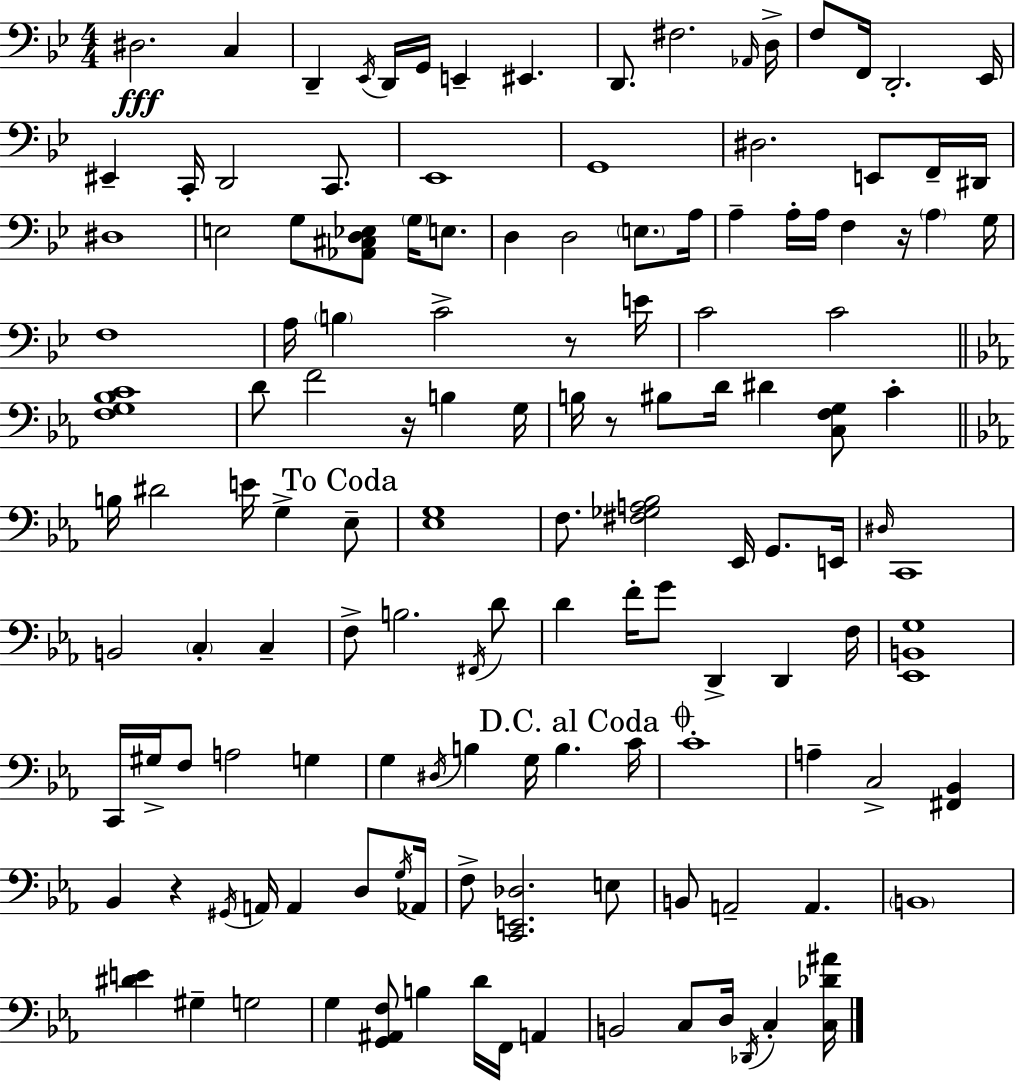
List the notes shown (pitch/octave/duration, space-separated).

D#3/h. C3/q D2/q {Eb2/s} D2/s G2/s E2/q E#2/q. D2/e. F#3/h. {Ab2/s} D3/s F3/e F2/s D2/h. Eb2/s E#2/q C2/s D2/h C2/e. Eb2/w G2/w D#3/h. E2/e F2/s D#2/s D#3/w E3/h G3/e [Ab2,C#3,D3,Eb3]/e G3/s E3/e. D3/q D3/h E3/e. A3/s A3/q A3/s A3/s F3/q R/s A3/q G3/s F3/w A3/s B3/q C4/h R/e E4/s C4/h C4/h [F3,G3,Bb3,C4]/w D4/e F4/h R/s B3/q G3/s B3/s R/e B#3/e D4/s D#4/q [C3,F3,G3]/e C4/q B3/s D#4/h E4/s G3/q Eb3/e [Eb3,G3]/w F3/e. [F#3,Gb3,A3,Bb3]/h Eb2/s G2/e. E2/s {D#3/s} C2/w B2/h C3/q C3/q F3/e B3/h. {F#2/s} D4/e D4/q F4/s G4/e D2/q D2/q F3/s [Eb2,B2,G3]/w C2/s G#3/s F3/e A3/h G3/q G3/q {D#3/s} B3/q G3/s B3/q. C4/s C4/w A3/q C3/h [F#2,Bb2]/q Bb2/q R/q {G#2/s} A2/s A2/q D3/e {G3/s} Ab2/s F3/e [C2,E2,Db3]/h. E3/e B2/e A2/h A2/q. B2/w [D#4,E4]/q G#3/q G3/h G3/q [G2,A#2,F3]/e B3/q D4/s F2/s A2/q B2/h C3/e D3/s {Db2/s} C3/q [C3,Db4,A#4]/s